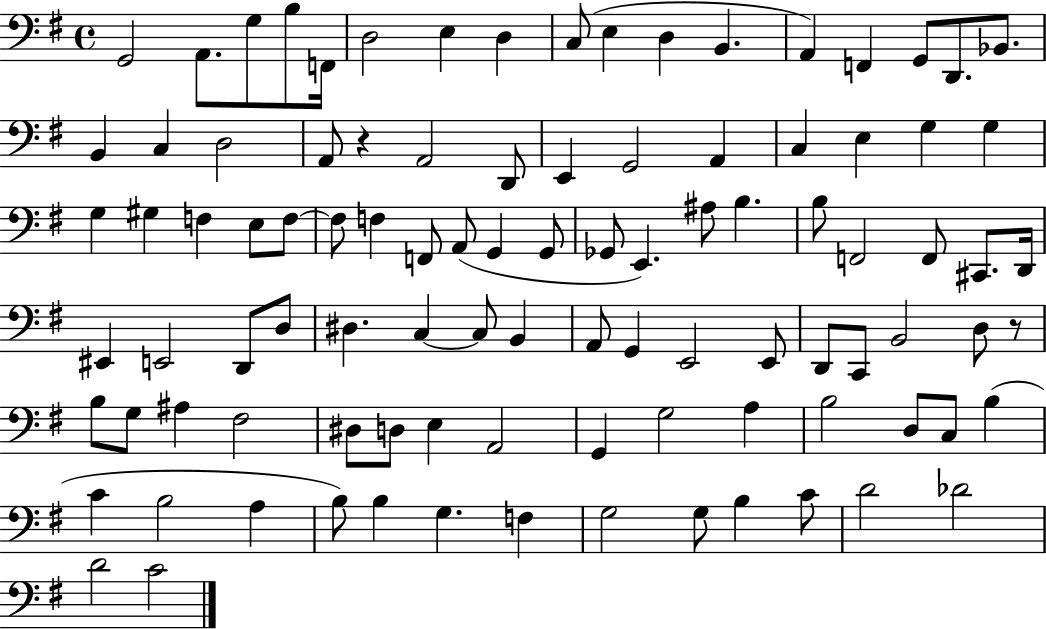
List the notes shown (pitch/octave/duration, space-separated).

G2/h A2/e. G3/e B3/e F2/s D3/h E3/q D3/q C3/e E3/q D3/q B2/q. A2/q F2/q G2/e D2/e. Bb2/e. B2/q C3/q D3/h A2/e R/q A2/h D2/e E2/q G2/h A2/q C3/q E3/q G3/q G3/q G3/q G#3/q F3/q E3/e F3/e F3/e F3/q F2/e A2/e G2/q G2/e Gb2/e E2/q. A#3/e B3/q. B3/e F2/h F2/e C#2/e. D2/s E#2/q E2/h D2/e D3/e D#3/q. C3/q C3/e B2/q A2/e G2/q E2/h E2/e D2/e C2/e B2/h D3/e R/e B3/e G3/e A#3/q F#3/h D#3/e D3/e E3/q A2/h G2/q G3/h A3/q B3/h D3/e C3/e B3/q C4/q B3/h A3/q B3/e B3/q G3/q. F3/q G3/h G3/e B3/q C4/e D4/h Db4/h D4/h C4/h